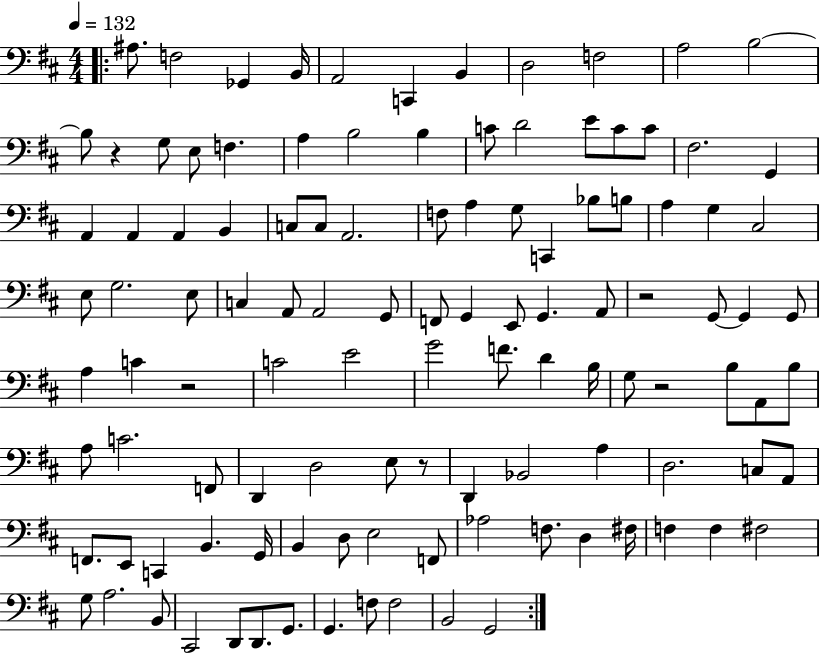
A#3/e. F3/h Gb2/q B2/s A2/h C2/q B2/q D3/h F3/h A3/h B3/h B3/e R/q G3/e E3/e F3/q. A3/q B3/h B3/q C4/e D4/h E4/e C4/e C4/e F#3/h. G2/q A2/q A2/q A2/q B2/q C3/e C3/e A2/h. F3/e A3/q G3/e C2/q Bb3/e B3/e A3/q G3/q C#3/h E3/e G3/h. E3/e C3/q A2/e A2/h G2/e F2/e G2/q E2/e G2/q. A2/e R/h G2/e G2/q G2/e A3/q C4/q R/h C4/h E4/h G4/h F4/e. D4/q B3/s G3/e R/h B3/e A2/e B3/e A3/e C4/h. F2/e D2/q D3/h E3/e R/e D2/q Bb2/h A3/q D3/h. C3/e A2/e F2/e. E2/e C2/q B2/q. G2/s B2/q D3/e E3/h F2/e Ab3/h F3/e. D3/q F#3/s F3/q F3/q F#3/h G3/e A3/h. B2/e C#2/h D2/e D2/e. G2/e. G2/q. F3/e F3/h B2/h G2/h